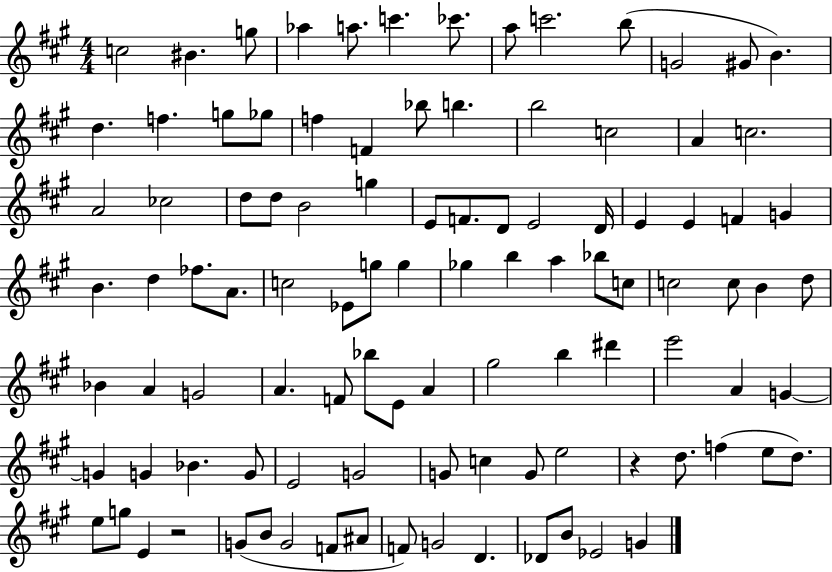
C5/h B#4/q. G5/e Ab5/q A5/e. C6/q. Cb6/e. A5/e C6/h. B5/e G4/h G#4/e B4/q. D5/q. F5/q. G5/e Gb5/e F5/q F4/q Bb5/e B5/q. B5/h C5/h A4/q C5/h. A4/h Cb5/h D5/e D5/e B4/h G5/q E4/e F4/e. D4/e E4/h D4/s E4/q E4/q F4/q G4/q B4/q. D5/q Fb5/e. A4/e. C5/h Eb4/e G5/e G5/q Gb5/q B5/q A5/q Bb5/e C5/e C5/h C5/e B4/q D5/e Bb4/q A4/q G4/h A4/q. F4/e Bb5/e E4/e A4/q G#5/h B5/q D#6/q E6/h A4/q G4/q G4/q G4/q Bb4/q. G4/e E4/h G4/h G4/e C5/q G4/e E5/h R/q D5/e. F5/q E5/e D5/e. E5/e G5/e E4/q R/h G4/e B4/e G4/h F4/e A#4/e F4/e G4/h D4/q. Db4/e B4/e Eb4/h G4/q